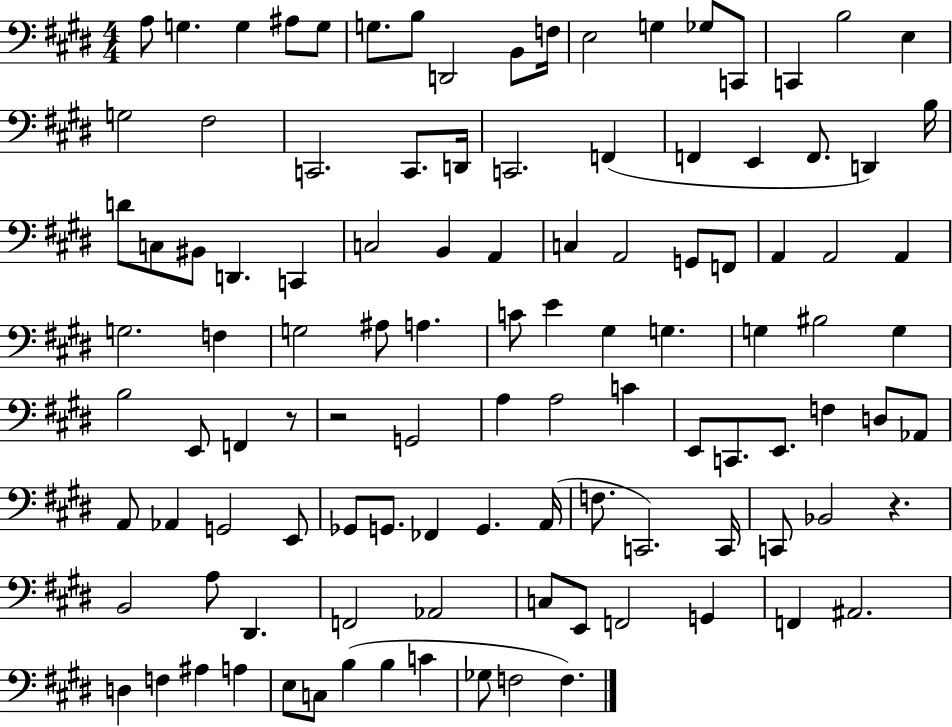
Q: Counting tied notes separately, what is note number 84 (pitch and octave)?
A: B2